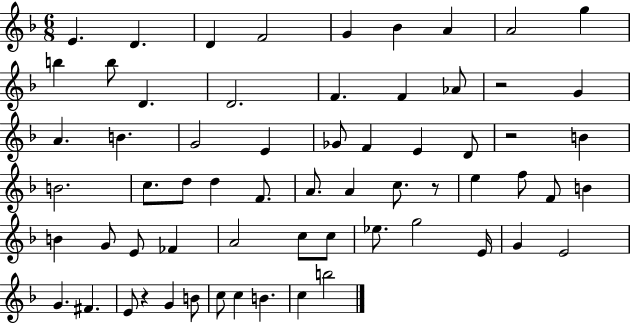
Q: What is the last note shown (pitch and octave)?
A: B5